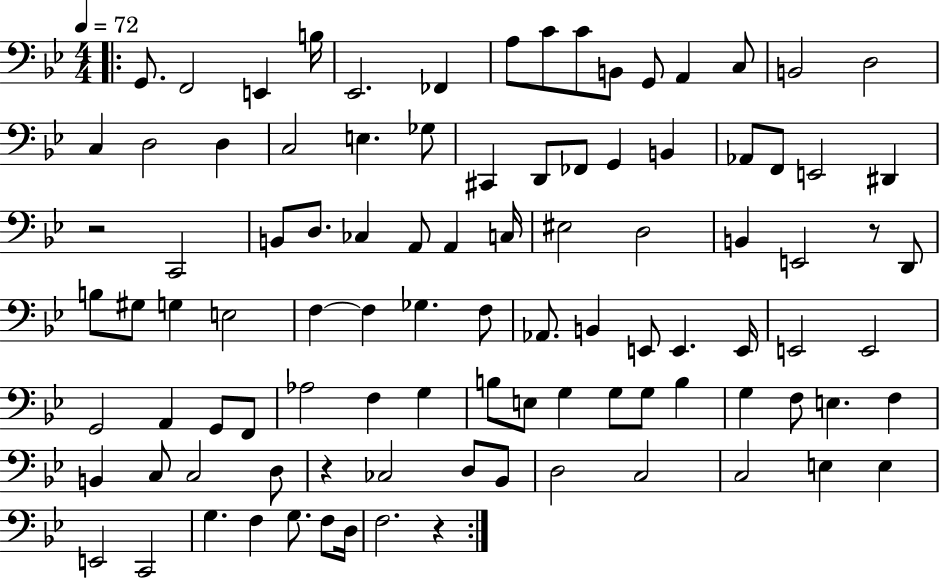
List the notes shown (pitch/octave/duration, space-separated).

G2/e. F2/h E2/q B3/s Eb2/h. Fb2/q A3/e C4/e C4/e B2/e G2/e A2/q C3/e B2/h D3/h C3/q D3/h D3/q C3/h E3/q. Gb3/e C#2/q D2/e Fb2/e G2/q B2/q Ab2/e F2/e E2/h D#2/q R/h C2/h B2/e D3/e. Cb3/q A2/e A2/q C3/s E#3/h D3/h B2/q E2/h R/e D2/e B3/e G#3/e G3/q E3/h F3/q F3/q Gb3/q. F3/e Ab2/e. B2/q E2/e E2/q. E2/s E2/h E2/h G2/h A2/q G2/e F2/e Ab3/h F3/q G3/q B3/e E3/e G3/q G3/e G3/e B3/q G3/q F3/e E3/q. F3/q B2/q C3/e C3/h D3/e R/q Cb3/h D3/e Bb2/e D3/h C3/h C3/h E3/q E3/q E2/h C2/h G3/q. F3/q G3/e. F3/e D3/s F3/h. R/q